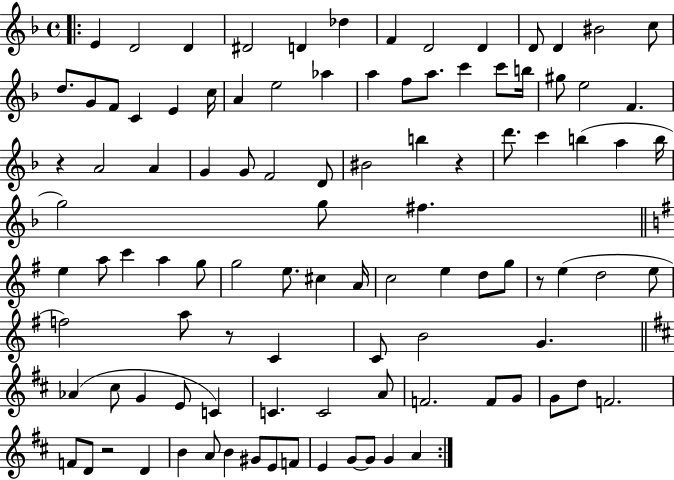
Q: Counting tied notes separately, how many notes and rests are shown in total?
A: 102